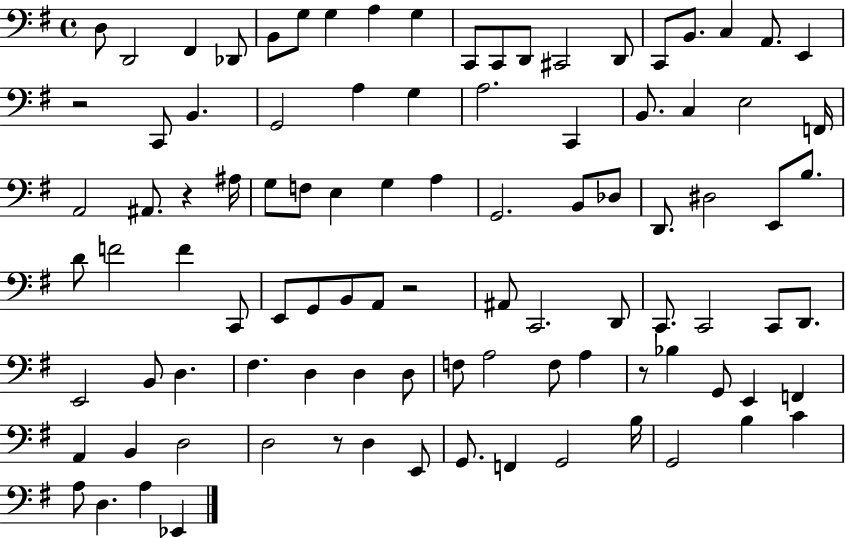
X:1
T:
M:C
L:1/8
K:G clef=bass
D, D,,4 F,,2 _D,, | B,, G, G,2 A,2 G,2 | C,, C,, D,, ^C,,4 D,, | C,, B,,3/2 C,2 A,,3/2 E,,2 |
z4 C,, B,,3 | G,,4 A,2 G,2 | A,6 C,,2 | B,,3/2 C,2 E,4 =F,,/2 |
A,,4 ^A,,3/2 z2 ^A,/2 | G, =F, E,2 G,2 A,2 | G,,6 B,, _D, | D,,3/2 ^D,4 E,, B,3/2 |
D =F4 =F2 C,, | E,, G,, B,, A,, z4 | ^A,, C,,6 D,, | C,,3/2 C,,4 C,, D,,3/2 |
E,,4 B,, D,3 | F,3 D,2 D,2 D, | =F, A,4 =F, A,2 | z _B,2 G,, E,,2 =F,,2 |
A,,2 B,,2 D,4 | D,4 z D,2 E,, | G,,3/2 =F,,2 G,,4 B,/2 | G,,4 B,2 C2 |
A, D,3 A,2 _E,,2 |]